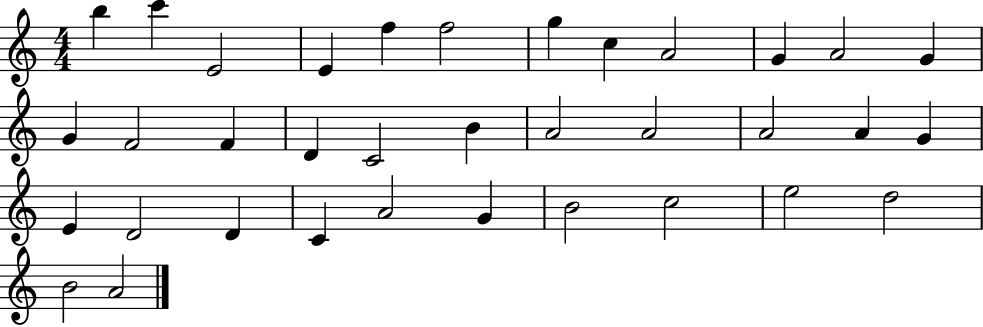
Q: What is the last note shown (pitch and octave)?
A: A4